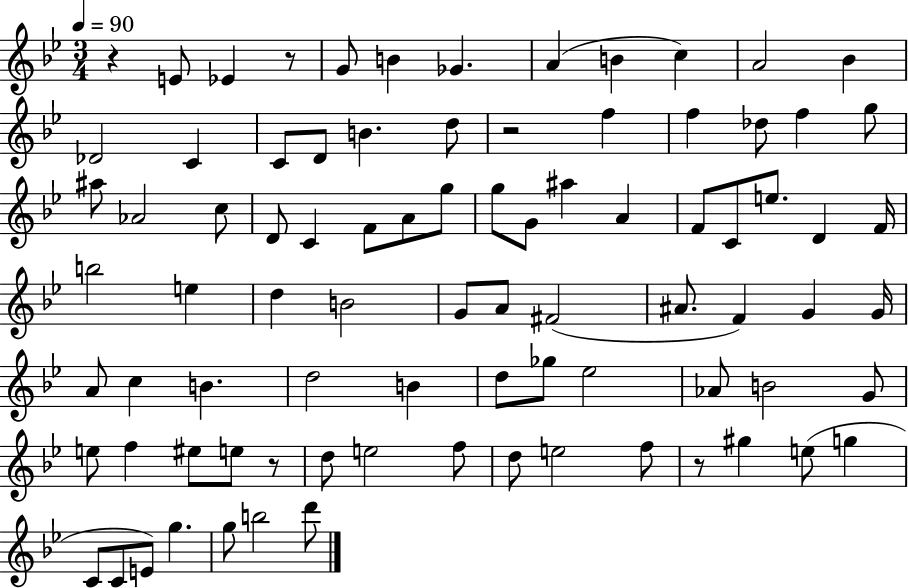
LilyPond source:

{
  \clef treble
  \numericTimeSignature
  \time 3/4
  \key bes \major
  \tempo 4 = 90
  r4 e'8 ees'4 r8 | g'8 b'4 ges'4. | a'4( b'4 c''4) | a'2 bes'4 | \break des'2 c'4 | c'8 d'8 b'4. d''8 | r2 f''4 | f''4 des''8 f''4 g''8 | \break ais''8 aes'2 c''8 | d'8 c'4 f'8 a'8 g''8 | g''8 g'8 ais''4 a'4 | f'8 c'8 e''8. d'4 f'16 | \break b''2 e''4 | d''4 b'2 | g'8 a'8 fis'2( | ais'8. f'4) g'4 g'16 | \break a'8 c''4 b'4. | d''2 b'4 | d''8 ges''8 ees''2 | aes'8 b'2 g'8 | \break e''8 f''4 eis''8 e''8 r8 | d''8 e''2 f''8 | d''8 e''2 f''8 | r8 gis''4 e''8( g''4 | \break c'8 c'8 e'8) g''4. | g''8 b''2 d'''8 | \bar "|."
}